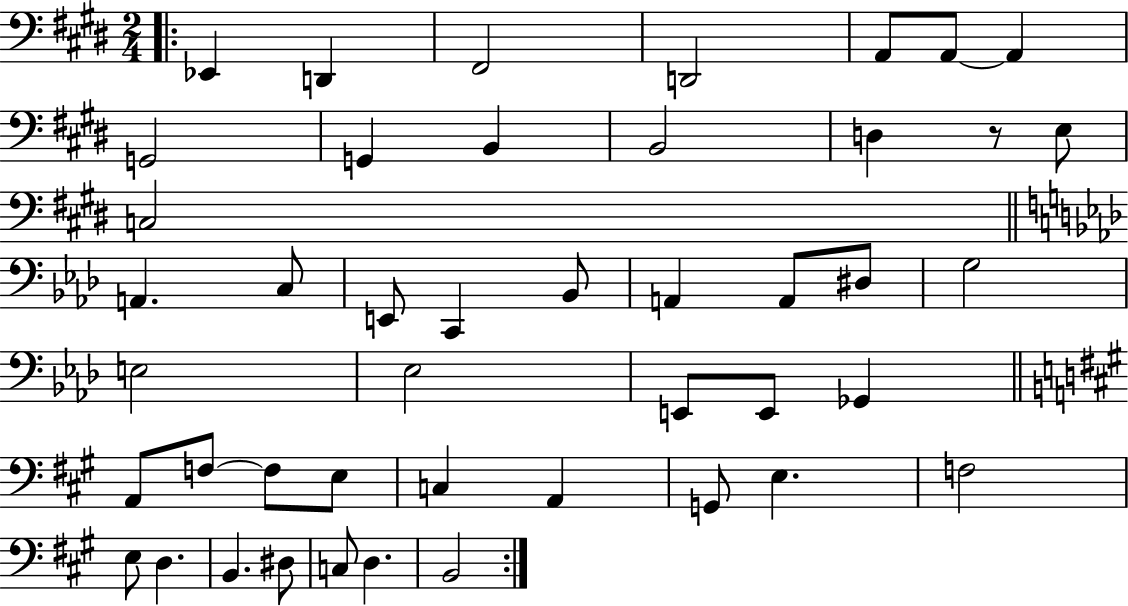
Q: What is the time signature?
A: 2/4